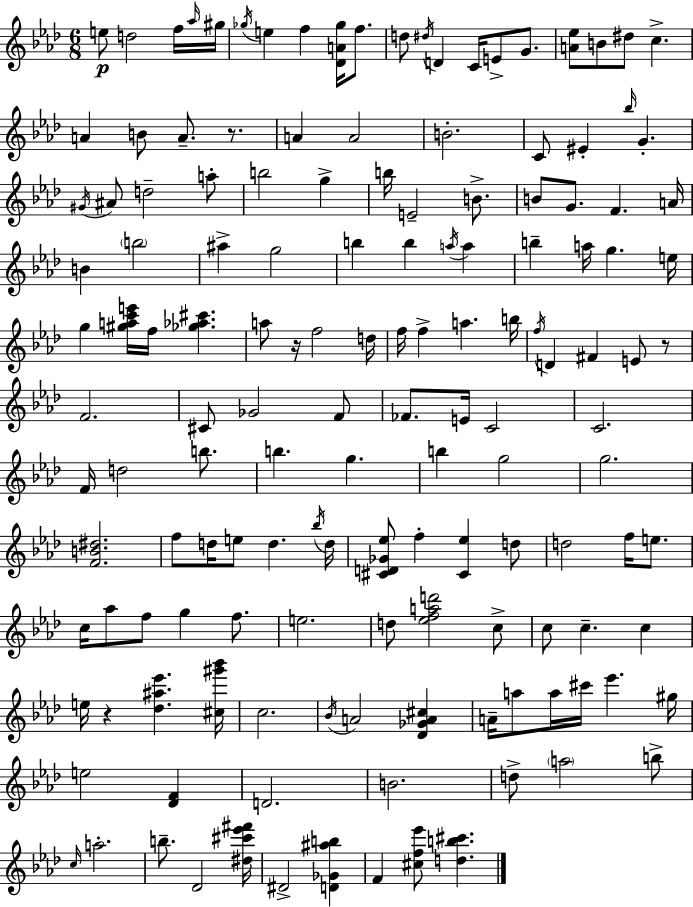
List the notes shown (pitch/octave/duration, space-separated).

E5/e D5/h F5/s {Ab5/s} G#5/s {Gb5/s} E5/q F5/q [Db4,A4,Gb5]/s F5/e. D5/e {D#5/s} D4/q C4/s E4/e G4/e. [A4,Eb5]/e B4/e D#5/e C5/q. A4/q B4/e A4/e. R/e. A4/q A4/h B4/h. C4/e E#4/q {Bb5/s} G4/q. {G#4/s} A#4/e D5/h A5/e B5/h G5/q B5/s E4/h B4/e. B4/e G4/e. F4/q. A4/s B4/q B5/h A#5/q G5/h B5/q B5/q {A5/s} A5/q B5/q A5/s G5/q. E5/s G5/q [G#5,A5,C6,E6]/s F5/s [Gb5,Ab5,C#6]/q. A5/e R/s F5/h D5/s F5/s F5/q A5/q. B5/s {F5/s} D4/q F#4/q E4/e R/e F4/h. C#4/e Gb4/h F4/e Fb4/e. E4/s C4/h C4/h. F4/s D5/h B5/e. B5/q. G5/q. B5/q G5/h G5/h. [F4,B4,D#5]/h. F5/e D5/s E5/e D5/q. {Bb5/s} D5/s [C#4,D4,Gb4,Eb5]/e F5/q [C#4,Eb5]/q D5/e D5/h F5/s E5/e. C5/s Ab5/e F5/e G5/q F5/e. E5/h. D5/e [Eb5,F5,A5,D6]/h C5/e C5/e C5/q. C5/q E5/s R/q [Db5,A#5,Eb6]/q. [C#5,G#6,Bb6]/s C5/h. {Bb4/s} A4/h [Db4,Gb4,A4,C#5]/q A4/s A5/e A5/s C#6/s Eb6/q. G#5/s E5/h [Db4,F4]/q D4/h. B4/h. D5/e A5/h B5/e {C5/s} A5/h. B5/e. Db4/h [D#5,C#6,Eb6,F#6]/s D#4/h [D4,Gb4,A#5,B5]/q F4/q [C#5,F5,Eb6]/e [D5,B5,C#6]/q.